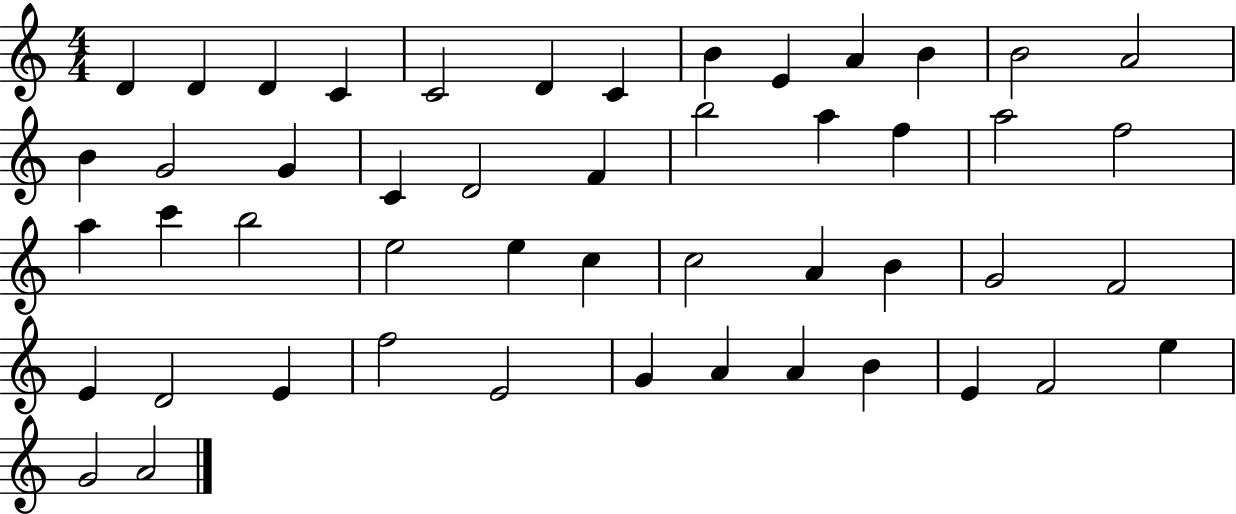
X:1
T:
M:4/4
L:1/8
K:C
D2 D2 D2 C2 | C4 D2 C2 | B2 E2 A2 B2 | B4 A4 |
B2 G4 G2 | C2 D4 F2 | b4 a2 f2 | a4 f4 |
a2 c'2 b4 | e4 e2 c2 | c4 A2 B2 | G4 F4 |
E2 D4 E2 | f4 E4 | G2 A2 A2 B2 | E2 F4 e2 |
G4 A4 |]